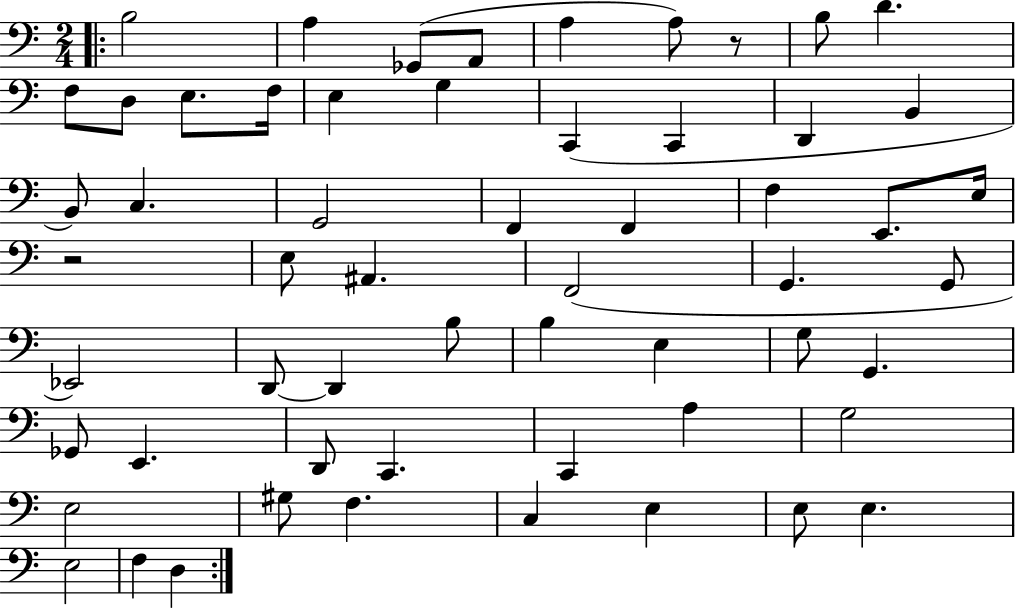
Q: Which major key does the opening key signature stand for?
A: C major